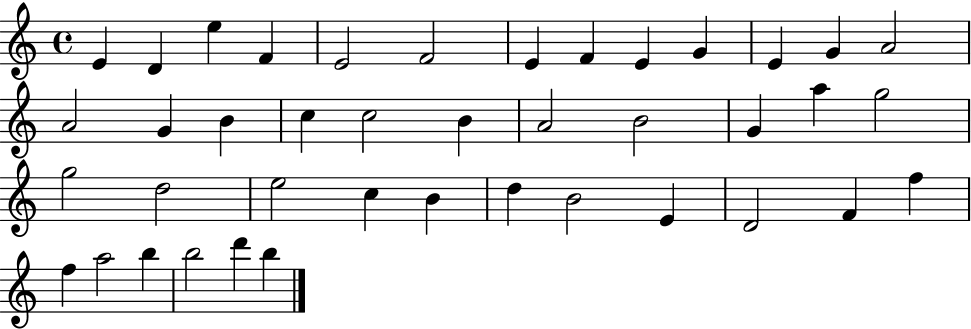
{
  \clef treble
  \time 4/4
  \defaultTimeSignature
  \key c \major
  e'4 d'4 e''4 f'4 | e'2 f'2 | e'4 f'4 e'4 g'4 | e'4 g'4 a'2 | \break a'2 g'4 b'4 | c''4 c''2 b'4 | a'2 b'2 | g'4 a''4 g''2 | \break g''2 d''2 | e''2 c''4 b'4 | d''4 b'2 e'4 | d'2 f'4 f''4 | \break f''4 a''2 b''4 | b''2 d'''4 b''4 | \bar "|."
}